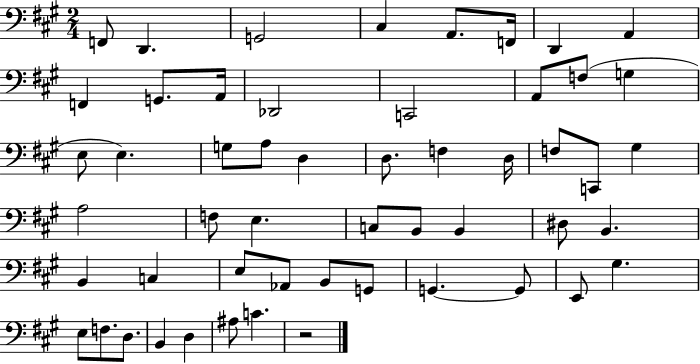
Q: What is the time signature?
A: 2/4